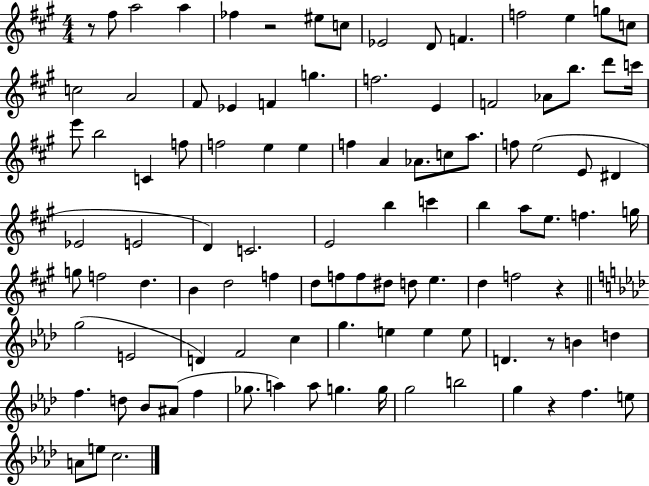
X:1
T:
M:4/4
L:1/8
K:A
z f a4 a2 | _f2 z4 ^e =c | _E4 D =F3 | =f4 e2 =g =c |
=c4 A4 | F _E2 =F2 =g3 | =f6 E2 | =F4 _A b3/2 d' =c'/2 |
e' b4 =C2 =f | =f4 e2 e2 | =f2 A2 _A3/2 =c =a3/2 | =f (e4 E ^D2 |
_E4 =E4 | D2) =C6 | E4 b2 =c'2 | b2 a e3/2 =f3 =g/2 |
=g =f4 d3 | B2 d4 =f2 | d =f =f ^d =d e3 | d2 =f4 z2 ||
K:Ab
(g4 =E4 | =D2) F4 c2 | g3 =e2 =e2 =e | =D3 z =B2 =d2 |
f3 =d B (^A f2 | _g3/2 =a2) =a =g3 =g/2 | g4 =b4 | g2 z2 f3 =e |
=A =e c6 |]